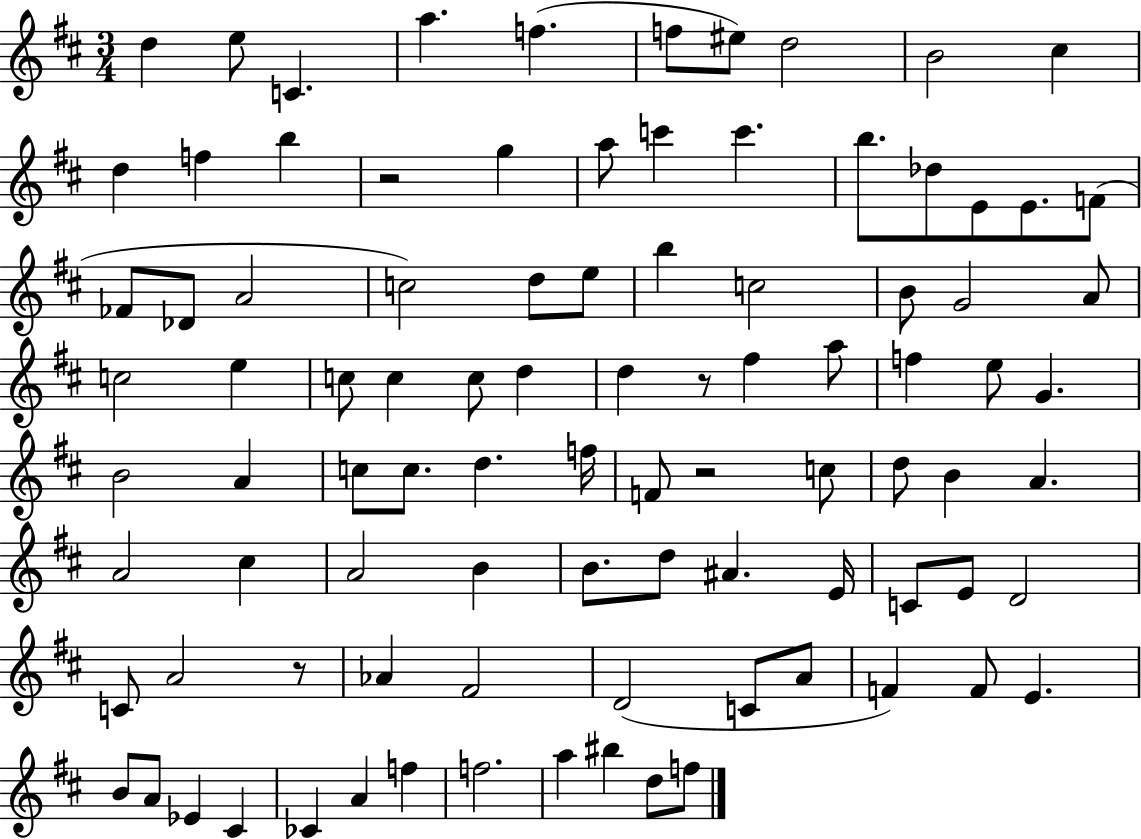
D5/q E5/e C4/q. A5/q. F5/q. F5/e E#5/e D5/h B4/h C#5/q D5/q F5/q B5/q R/h G5/q A5/e C6/q C6/q. B5/e. Db5/e E4/e E4/e. F4/e Fb4/e Db4/e A4/h C5/h D5/e E5/e B5/q C5/h B4/e G4/h A4/e C5/h E5/q C5/e C5/q C5/e D5/q D5/q R/e F#5/q A5/e F5/q E5/e G4/q. B4/h A4/q C5/e C5/e. D5/q. F5/s F4/e R/h C5/e D5/e B4/q A4/q. A4/h C#5/q A4/h B4/q B4/e. D5/e A#4/q. E4/s C4/e E4/e D4/h C4/e A4/h R/e Ab4/q F#4/h D4/h C4/e A4/e F4/q F4/e E4/q. B4/e A4/e Eb4/q C#4/q Cb4/q A4/q F5/q F5/h. A5/q B#5/q D5/e F5/e